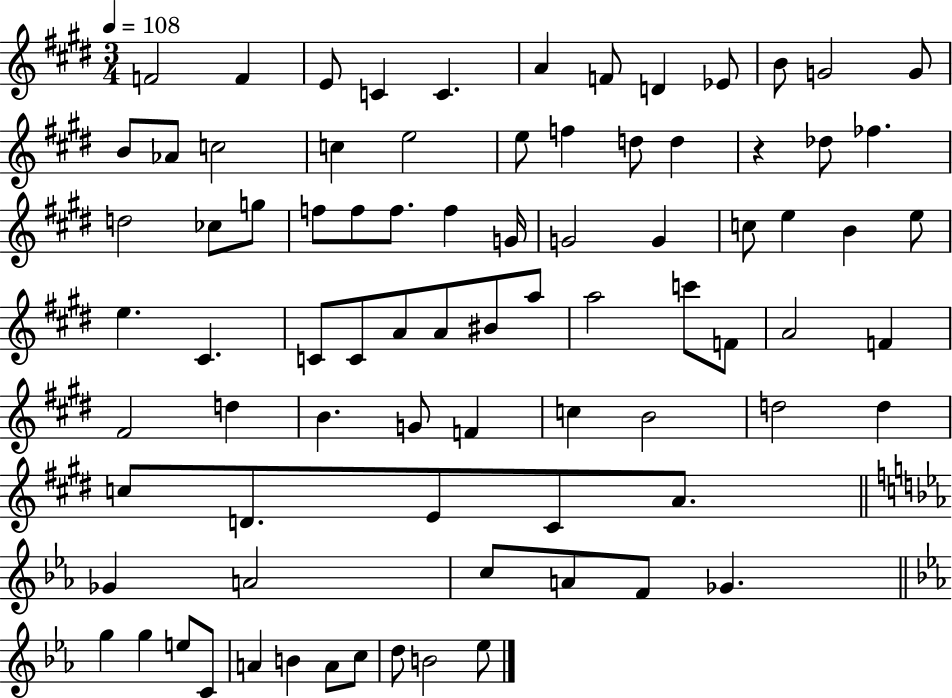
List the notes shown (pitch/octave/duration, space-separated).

F4/h F4/q E4/e C4/q C4/q. A4/q F4/e D4/q Eb4/e B4/e G4/h G4/e B4/e Ab4/e C5/h C5/q E5/h E5/e F5/q D5/e D5/q R/q Db5/e Fb5/q. D5/h Cb5/e G5/e F5/e F5/e F5/e. F5/q G4/s G4/h G4/q C5/e E5/q B4/q E5/e E5/q. C#4/q. C4/e C4/e A4/e A4/e B#4/e A5/e A5/h C6/e F4/e A4/h F4/q F#4/h D5/q B4/q. G4/e F4/q C5/q B4/h D5/h D5/q C5/e D4/e. E4/e C#4/e A4/e. Gb4/q A4/h C5/e A4/e F4/e Gb4/q. G5/q G5/q E5/e C4/e A4/q B4/q A4/e C5/e D5/e B4/h Eb5/e